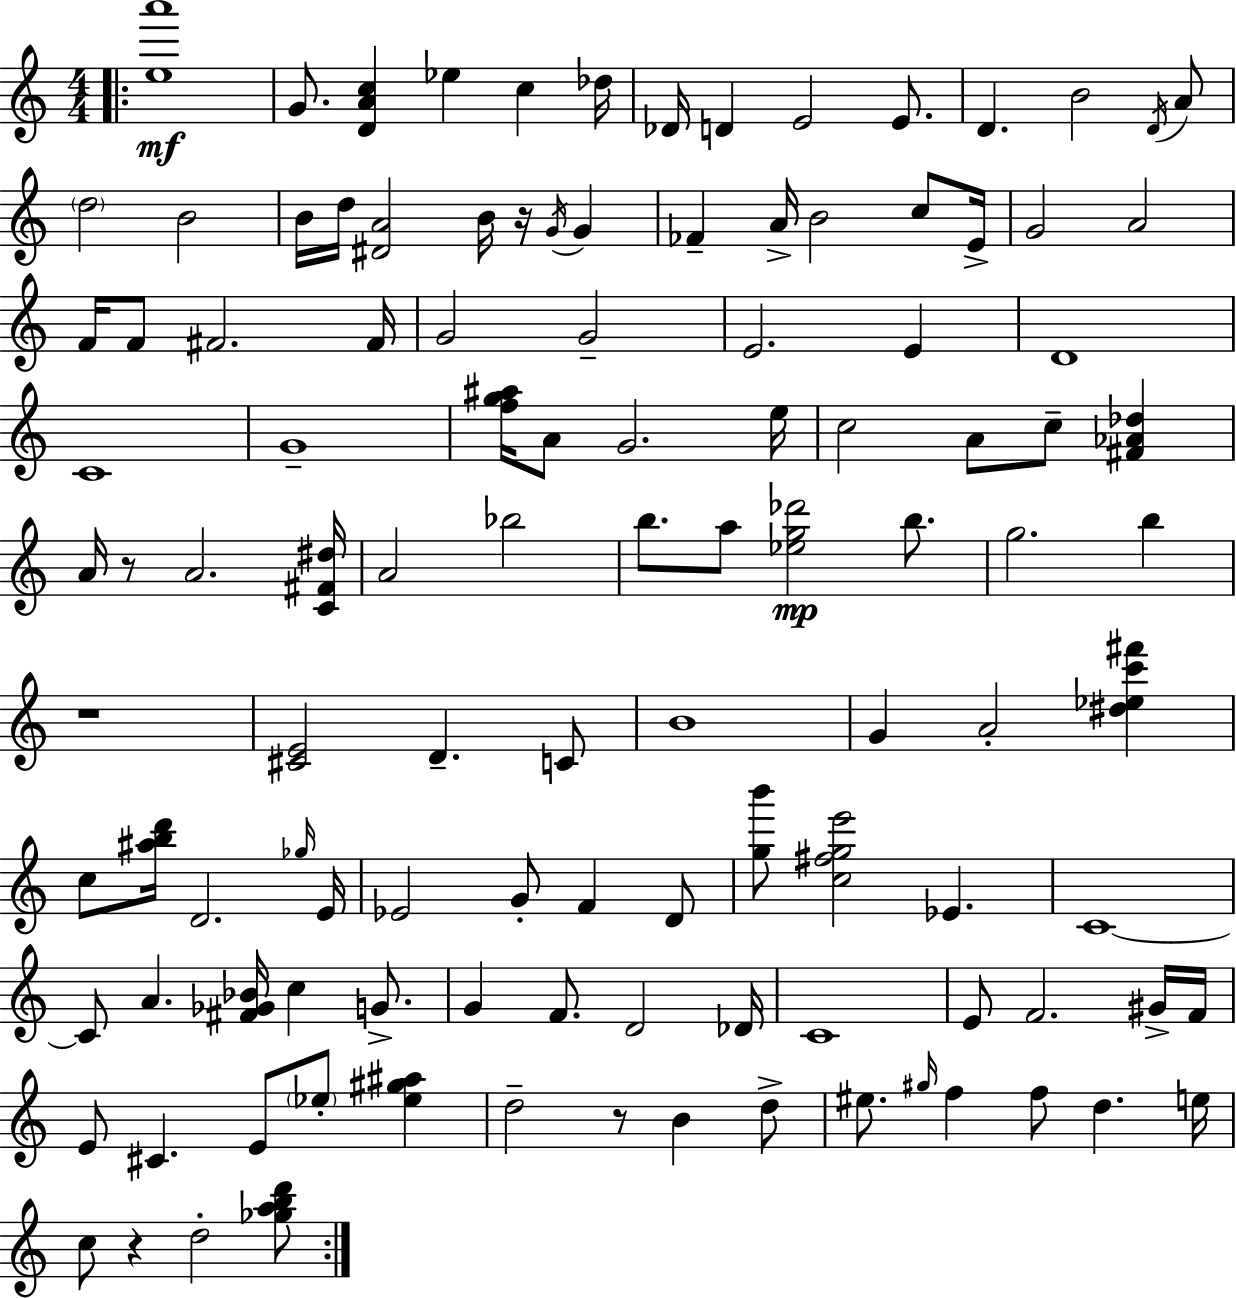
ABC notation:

X:1
T:
M:4/4
L:1/8
K:C
|: !mf![ea']8 | G3/2 [DAc]2 _e2 c2 _d/2 | _D/2 =D2 E4 E3/2 | D3 B4 {/D/2} A |
d4 B4 | B/2 d/2 [^DA]4 B/2 z/2 {/G/2} G2 | !tenuto!_F2 !accent!A/2 B4 c !accent!E/2 | G4 A4 |
F/2 F ^F6 ^F/2 | G4 !tenuto!G4 | E6 E2 | D8 |
C8 | !tenuto!G8 | [fg^a]/2 =A G6 e/2 | c4 A !tenuto!c [^F_A_d]2 |
A/2 z A6 [C^F^d]/2 | A4 _b4 | b3/2 a !mp![_eg_d']4 b3/2 | g6 b2 |
z8 | [^CE]4 !tenuto!D3 =C | B8 | G2 .A4 [^d_ec'^f']2 |
c [^abd']/2 D6 {_g/2} E/2 | _E4 .G F2 D | [gb'] [c^fge']4 _E3 | C8- |
C A3 [^F_G_B]/2 c2 !accent!=G3/2 | G2 F3/2 D4 _D/2 | C8 | E F6 !accent!^G/2 F/2 |
E ^C3 E ._e [_e^g^a]2 | !tenuto!d4 z B2 !accent!d | ^e3/2 {^g/2} f2 f d3 =e/2 | c z2 .d4 [_gabd'] :|